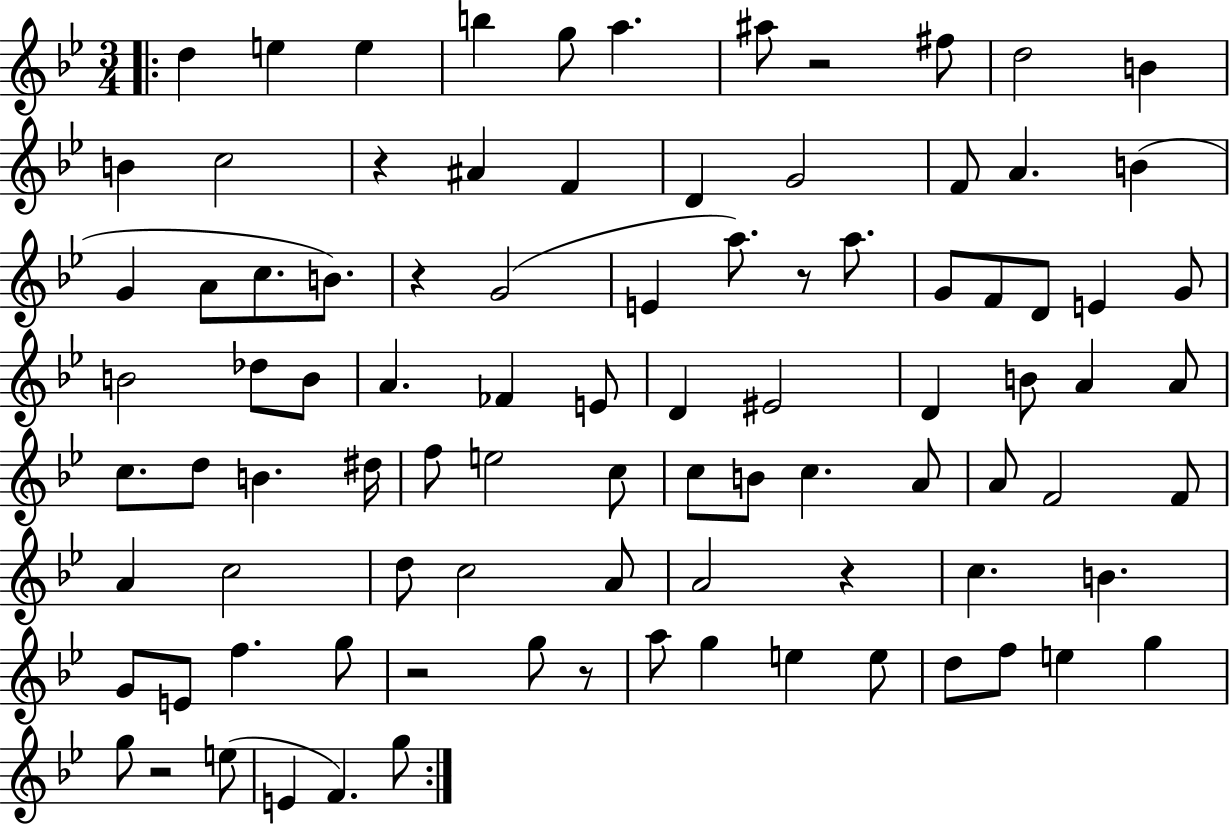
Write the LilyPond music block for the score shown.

{
  \clef treble
  \numericTimeSignature
  \time 3/4
  \key bes \major
  \repeat volta 2 { \bar ".|:" d''4 e''4 e''4 | b''4 g''8 a''4. | ais''8 r2 fis''8 | d''2 b'4 | \break b'4 c''2 | r4 ais'4 f'4 | d'4 g'2 | f'8 a'4. b'4( | \break g'4 a'8 c''8. b'8.) | r4 g'2( | e'4 a''8.) r8 a''8. | g'8 f'8 d'8 e'4 g'8 | \break b'2 des''8 b'8 | a'4. fes'4 e'8 | d'4 eis'2 | d'4 b'8 a'4 a'8 | \break c''8. d''8 b'4. dis''16 | f''8 e''2 c''8 | c''8 b'8 c''4. a'8 | a'8 f'2 f'8 | \break a'4 c''2 | d''8 c''2 a'8 | a'2 r4 | c''4. b'4. | \break g'8 e'8 f''4. g''8 | r2 g''8 r8 | a''8 g''4 e''4 e''8 | d''8 f''8 e''4 g''4 | \break g''8 r2 e''8( | e'4 f'4.) g''8 | }
}